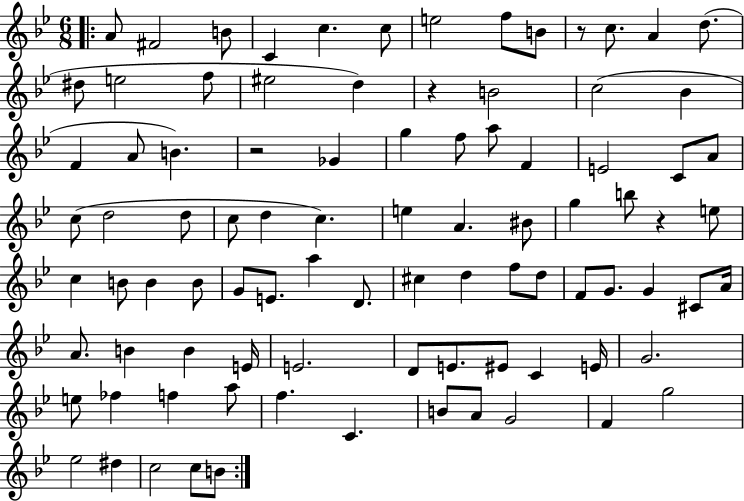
{
  \clef treble
  \numericTimeSignature
  \time 6/8
  \key bes \major
  \repeat volta 2 { \bar ".|:" a'8 fis'2 b'8 | c'4 c''4. c''8 | e''2 f''8 b'8 | r8 c''8. a'4 d''8.( | \break dis''8 e''2 f''8 | eis''2 d''4) | r4 b'2 | c''2( bes'4 | \break f'4 a'8 b'4.) | r2 ges'4 | g''4 f''8 a''8 f'4 | e'2 c'8 a'8 | \break c''8( d''2 d''8 | c''8 d''4 c''4.) | e''4 a'4. bis'8 | g''4 b''8 r4 e''8 | \break c''4 b'8 b'4 b'8 | g'8 e'8. a''4 d'8. | cis''4 d''4 f''8 d''8 | f'8 g'8. g'4 cis'8 a'16 | \break a'8. b'4 b'4 e'16 | e'2. | d'8 e'8. eis'8 c'4 e'16 | g'2. | \break e''8 fes''4 f''4 a''8 | f''4. c'4. | b'8 a'8 g'2 | f'4 g''2 | \break ees''2 dis''4 | c''2 c''8 b'8 | }
}